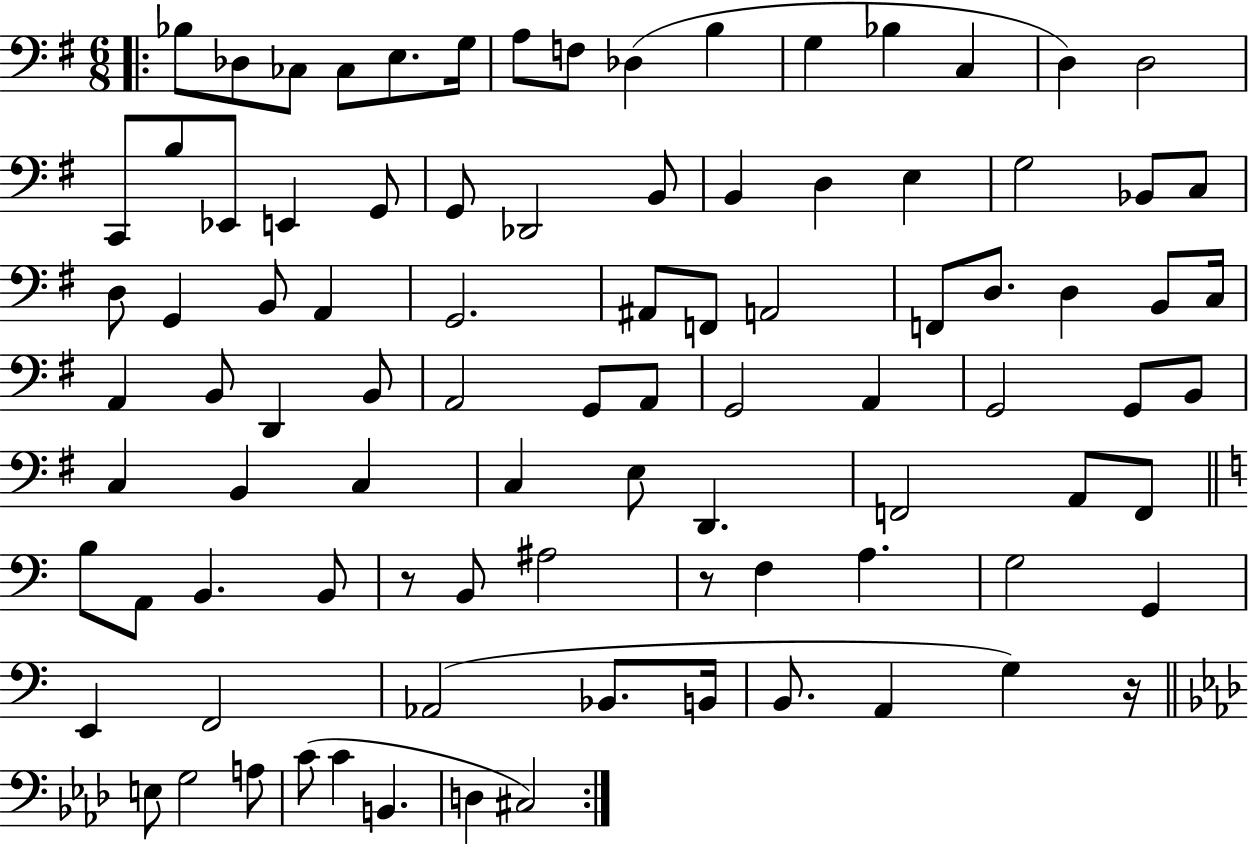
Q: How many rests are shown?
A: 3